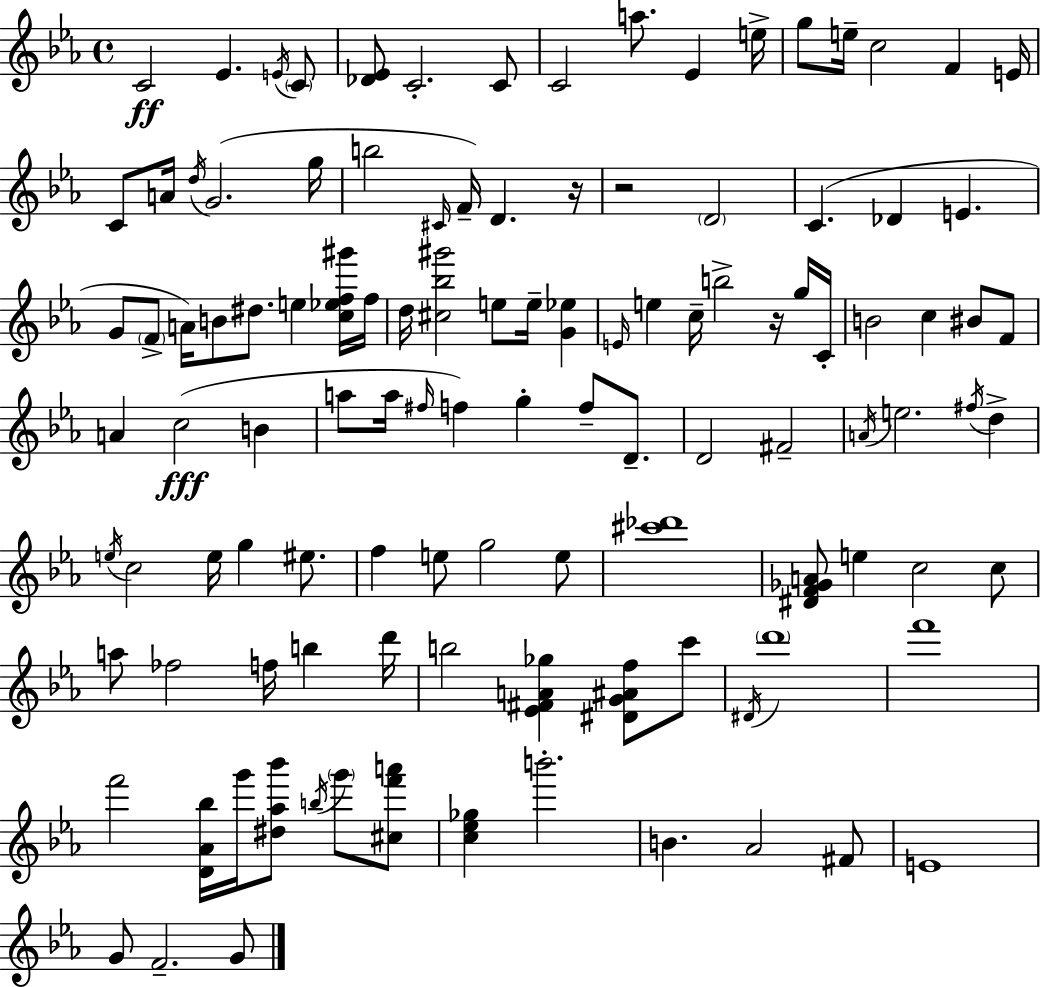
C4/h Eb4/q. {E4/s} C4/e [Db4,Eb4]/e C4/h. C4/e C4/h A5/e. Eb4/q E5/s G5/e E5/s C5/h F4/q E4/s C4/e A4/s {D5/s} G4/h. G5/s B5/h {C#4/s} F4/s D4/q. R/s R/h D4/h C4/q. Db4/q E4/q. G4/e F4/e A4/s B4/e D#5/e. E5/q [C5,Eb5,F5,G#6]/s F5/s D5/s [C#5,Bb5,G#6]/h E5/e E5/s [G4,Eb5]/q {E4/s} E5/q C5/s B5/h R/s G5/s C4/s B4/h C5/q B#4/e F4/e A4/q C5/h B4/q A5/e A5/s {F#5/s} F5/q G5/q F5/e D4/e. D4/h F#4/h {A4/s} E5/h. {F#5/s} D5/q {E5/s} C5/h E5/s G5/q E#5/e. F5/q E5/e G5/h E5/e [C#6,Db6]/w [D#4,F4,Gb4,A4]/e E5/q C5/h C5/e A5/e Fb5/h F5/s B5/q D6/s B5/h [Eb4,F#4,A4,Gb5]/q [D#4,G4,A#4,F5]/e C6/e {D#4/s} D6/w F6/w F6/h [D4,Ab4,Bb5]/s G6/s [D#5,Ab5,Bb6]/e {B5/s} G6/e [C#5,F6,A6]/e [C5,Eb5,Gb5]/q B6/h. B4/q. Ab4/h F#4/e E4/w G4/e F4/h. G4/e